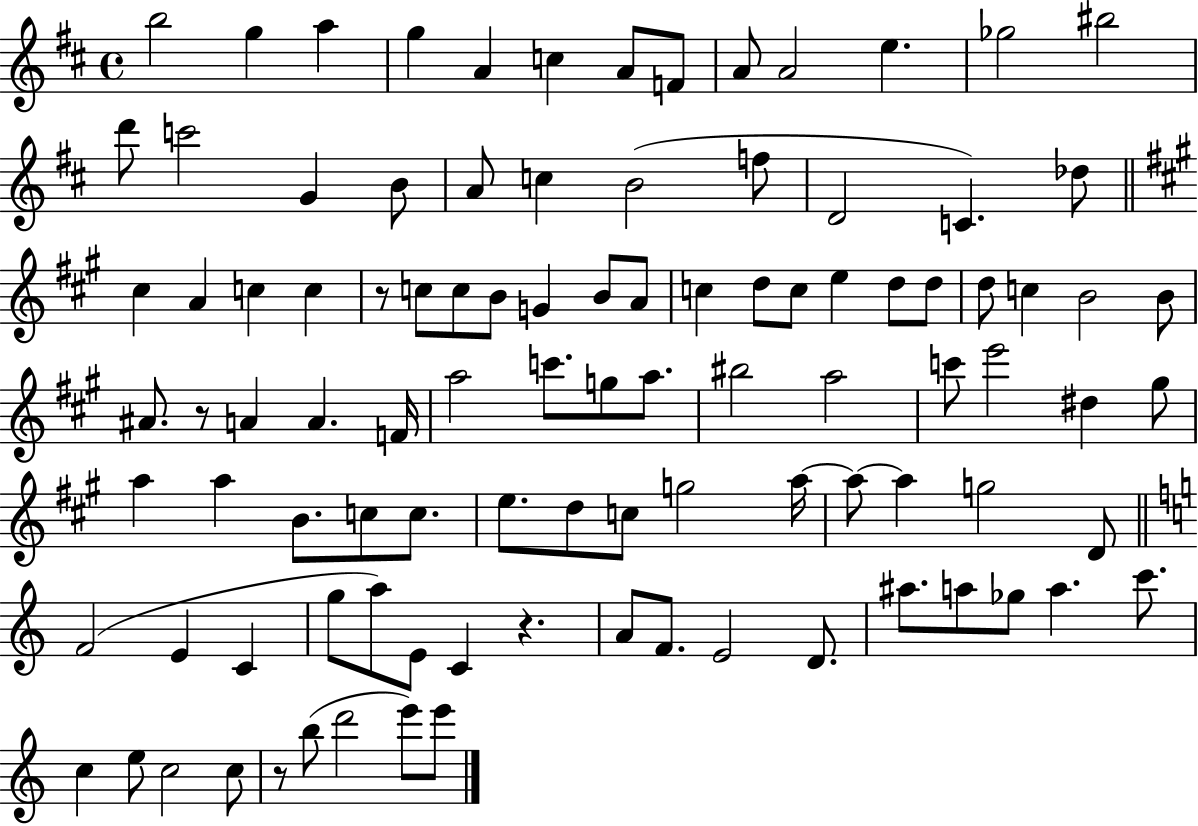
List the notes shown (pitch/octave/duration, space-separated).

B5/h G5/q A5/q G5/q A4/q C5/q A4/e F4/e A4/e A4/h E5/q. Gb5/h B#5/h D6/e C6/h G4/q B4/e A4/e C5/q B4/h F5/e D4/h C4/q. Db5/e C#5/q A4/q C5/q C5/q R/e C5/e C5/e B4/e G4/q B4/e A4/e C5/q D5/e C5/e E5/q D5/e D5/e D5/e C5/q B4/h B4/e A#4/e. R/e A4/q A4/q. F4/s A5/h C6/e. G5/e A5/e. B#5/h A5/h C6/e E6/h D#5/q G#5/e A5/q A5/q B4/e. C5/e C5/e. E5/e. D5/e C5/e G5/h A5/s A5/e A5/q G5/h D4/e F4/h E4/q C4/q G5/e A5/e E4/e C4/q R/q. A4/e F4/e. E4/h D4/e. A#5/e. A5/e Gb5/e A5/q. C6/e. C5/q E5/e C5/h C5/e R/e B5/e D6/h E6/e E6/e